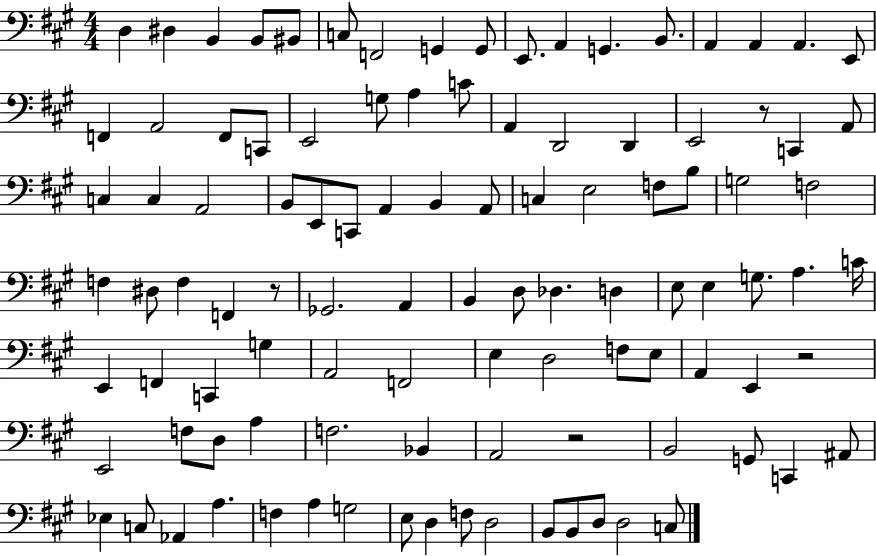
{
  \clef bass
  \numericTimeSignature
  \time 4/4
  \key a \major
  d4 dis4 b,4 b,8 bis,8 | c8 f,2 g,4 g,8 | e,8. a,4 g,4. b,8. | a,4 a,4 a,4. e,8 | \break f,4 a,2 f,8 c,8 | e,2 g8 a4 c'8 | a,4 d,2 d,4 | e,2 r8 c,4 a,8 | \break c4 c4 a,2 | b,8 e,8 c,8 a,4 b,4 a,8 | c4 e2 f8 b8 | g2 f2 | \break f4 dis8 f4 f,4 r8 | ges,2. a,4 | b,4 d8 des4. d4 | e8 e4 g8. a4. c'16 | \break e,4 f,4 c,4 g4 | a,2 f,2 | e4 d2 f8 e8 | a,4 e,4 r2 | \break e,2 f8 d8 a4 | f2. bes,4 | a,2 r2 | b,2 g,8 c,4 ais,8 | \break ees4 c8 aes,4 a4. | f4 a4 g2 | e8 d4 f8 d2 | b,8 b,8 d8 d2 c8 | \break \bar "|."
}